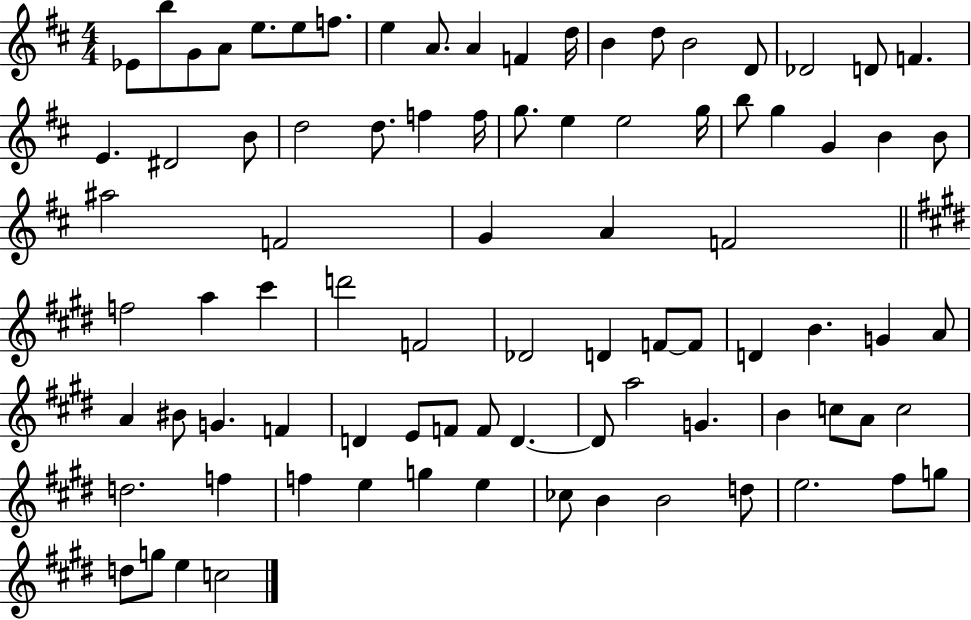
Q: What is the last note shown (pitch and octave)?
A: C5